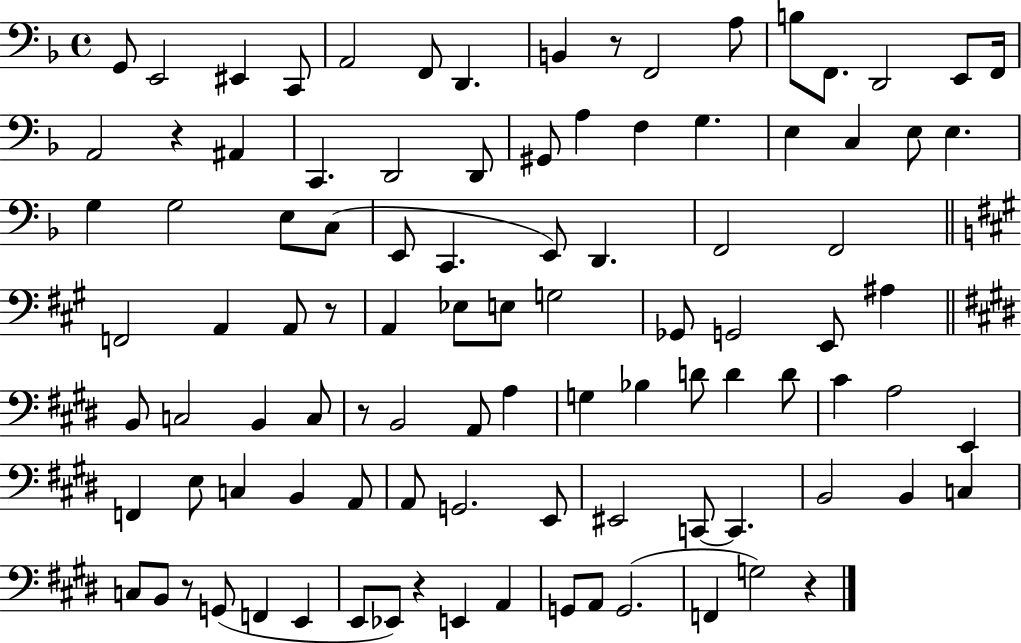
{
  \clef bass
  \time 4/4
  \defaultTimeSignature
  \key f \major
  g,8 e,2 eis,4 c,8 | a,2 f,8 d,4. | b,4 r8 f,2 a8 | b8 f,8. d,2 e,8 f,16 | \break a,2 r4 ais,4 | c,4. d,2 d,8 | gis,8 a4 f4 g4. | e4 c4 e8 e4. | \break g4 g2 e8 c8( | e,8 c,4. e,8) d,4. | f,2 f,2 | \bar "||" \break \key a \major f,2 a,4 a,8 r8 | a,4 ees8 e8 g2 | ges,8 g,2 e,8 ais4 | \bar "||" \break \key e \major b,8 c2 b,4 c8 | r8 b,2 a,8 a4 | g4 bes4 d'8 d'4 d'8 | cis'4 a2 e,4 | \break f,4 e8 c4 b,4 a,8 | a,8 g,2. e,8 | eis,2 c,8~ c,4. | b,2 b,4 c4 | \break c8 b,8 r8 g,8( f,4 e,4 | e,8 ees,8) r4 e,4 a,4 | g,8 a,8 g,2.( | f,4 g2) r4 | \break \bar "|."
}